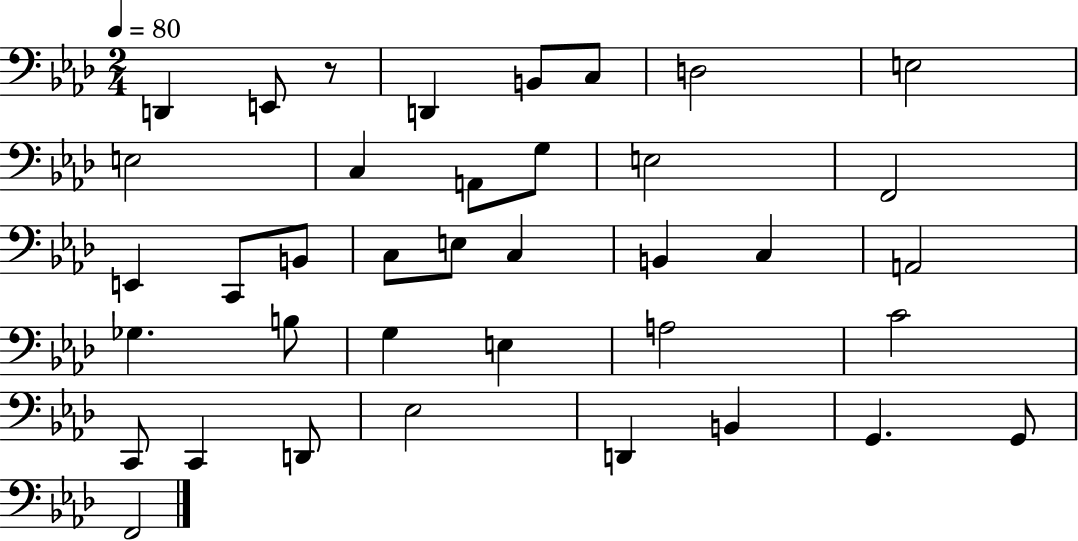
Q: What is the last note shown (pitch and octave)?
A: F2